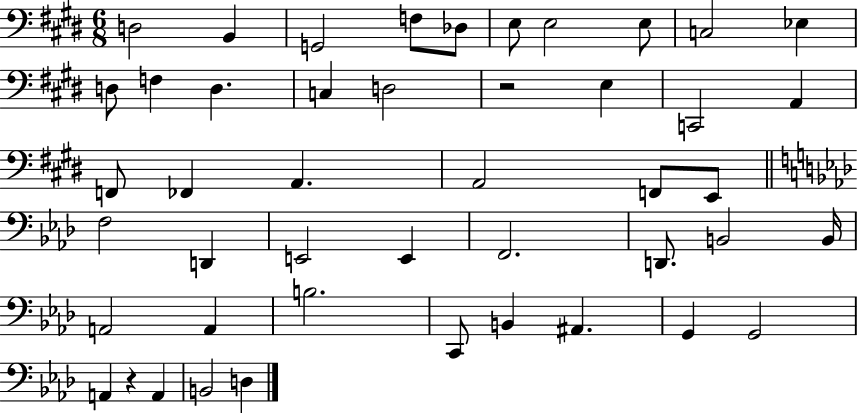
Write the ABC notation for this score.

X:1
T:
M:6/8
L:1/8
K:E clef=bass
=D,4 B,,2 | =G,,4 =F, _D, | E, E,4 E, | =C,4 _E,2 |
=D, =F,2 =D,3 | =C,2 =D,4 | z4 E,2 | =C,,4 A,,2 |
=F,, _F,,2 A,,3 | A,,4 =F,, E,, ||
K:Ab clef=bass
F,4 =D,,2 | =E,,4 =E,,2 | F,,6 | =D,,3/2 =B,,4 =B,,/2 |
=A,,4 =A,,2 | =B,6 | C,, =B,,2 ^A,,3 | G,,2 G,,4 |
=A,,2 z2 =A,,2 | =B,,4 =D,2 |]